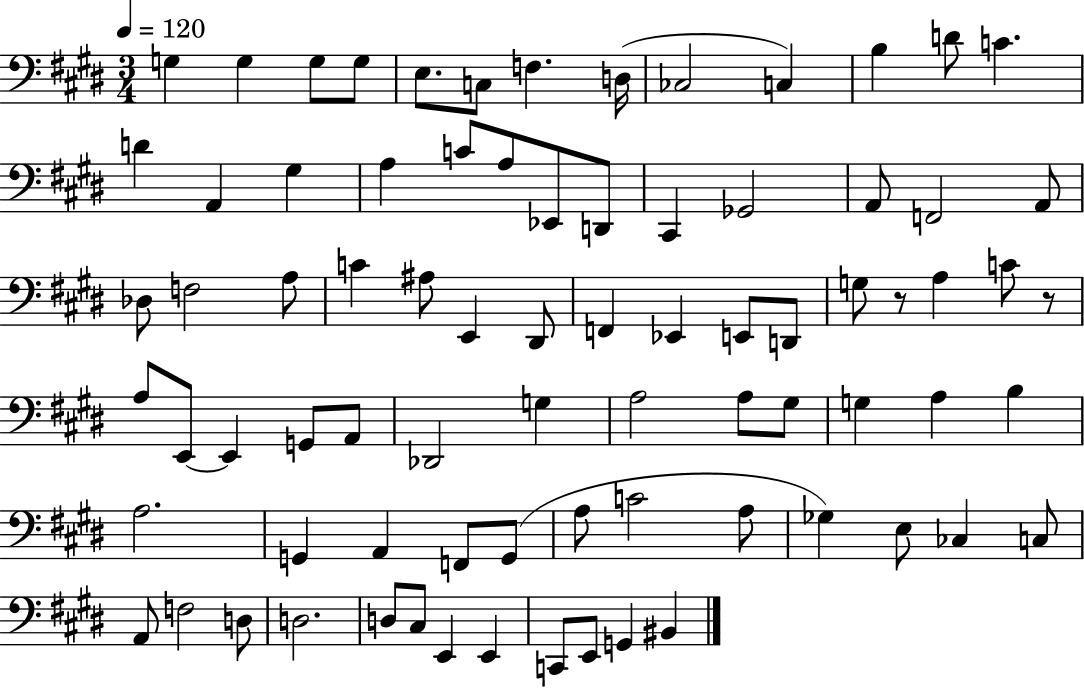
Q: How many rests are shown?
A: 2